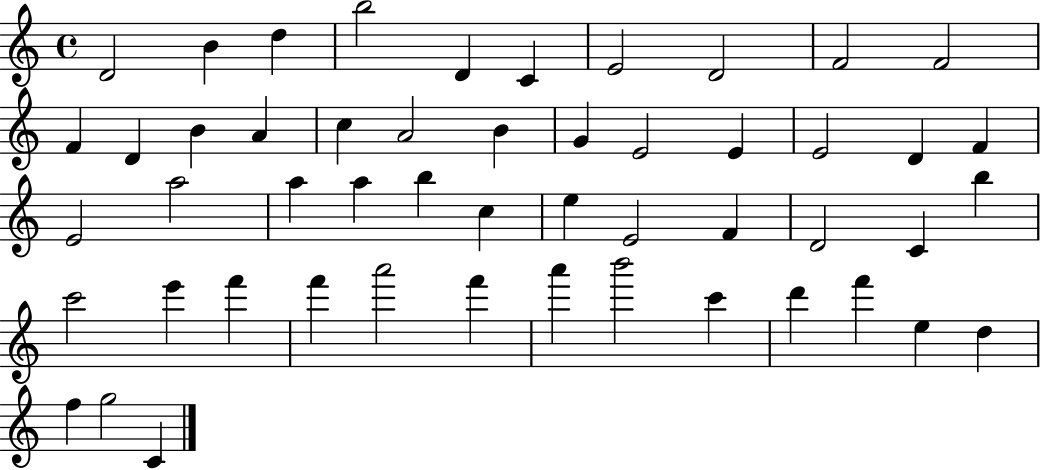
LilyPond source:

{
  \clef treble
  \time 4/4
  \defaultTimeSignature
  \key c \major
  d'2 b'4 d''4 | b''2 d'4 c'4 | e'2 d'2 | f'2 f'2 | \break f'4 d'4 b'4 a'4 | c''4 a'2 b'4 | g'4 e'2 e'4 | e'2 d'4 f'4 | \break e'2 a''2 | a''4 a''4 b''4 c''4 | e''4 e'2 f'4 | d'2 c'4 b''4 | \break c'''2 e'''4 f'''4 | f'''4 a'''2 f'''4 | a'''4 b'''2 c'''4 | d'''4 f'''4 e''4 d''4 | \break f''4 g''2 c'4 | \bar "|."
}